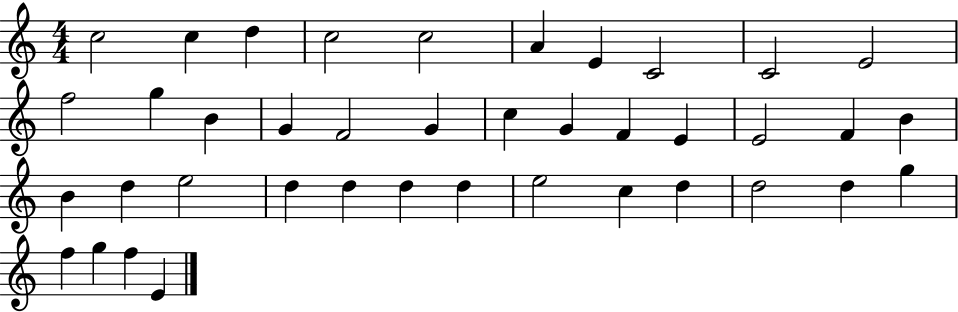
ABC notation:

X:1
T:
M:4/4
L:1/8
K:C
c4 c2 d2 | c4 c4 | A2 E2 C4 | C4 E4 |
f4 g2 B2 | G2 F4 G2 | c2 G2 F2 E2 | E4 F2 B2 |
B2 d2 e4 | d2 d2 d2 d2 | e4 c2 d2 | d4 d2 g2 |
f2 g2 f2 E2 |]